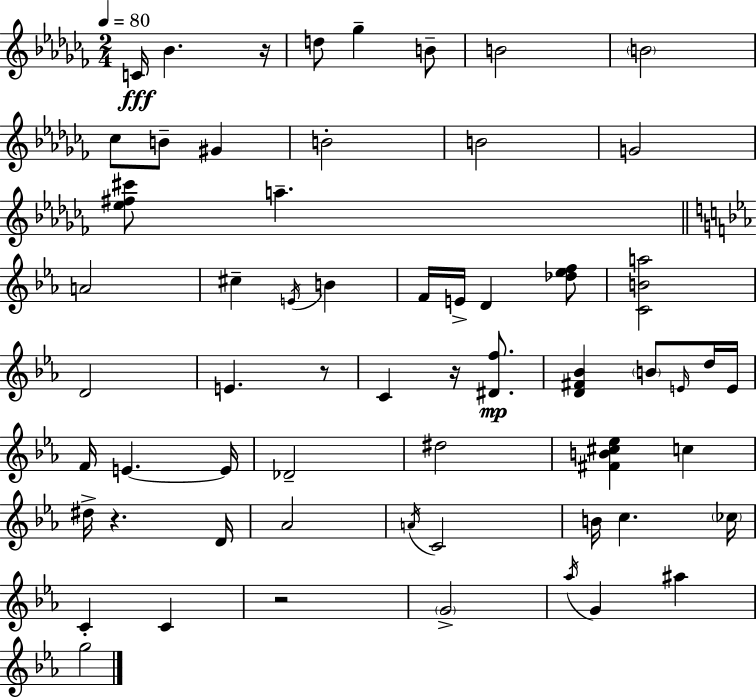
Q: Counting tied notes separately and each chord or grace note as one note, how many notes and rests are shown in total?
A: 60